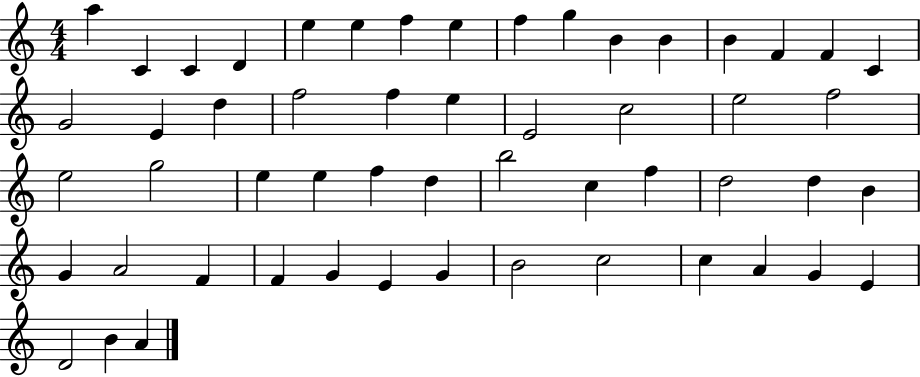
A5/q C4/q C4/q D4/q E5/q E5/q F5/q E5/q F5/q G5/q B4/q B4/q B4/q F4/q F4/q C4/q G4/h E4/q D5/q F5/h F5/q E5/q E4/h C5/h E5/h F5/h E5/h G5/h E5/q E5/q F5/q D5/q B5/h C5/q F5/q D5/h D5/q B4/q G4/q A4/h F4/q F4/q G4/q E4/q G4/q B4/h C5/h C5/q A4/q G4/q E4/q D4/h B4/q A4/q